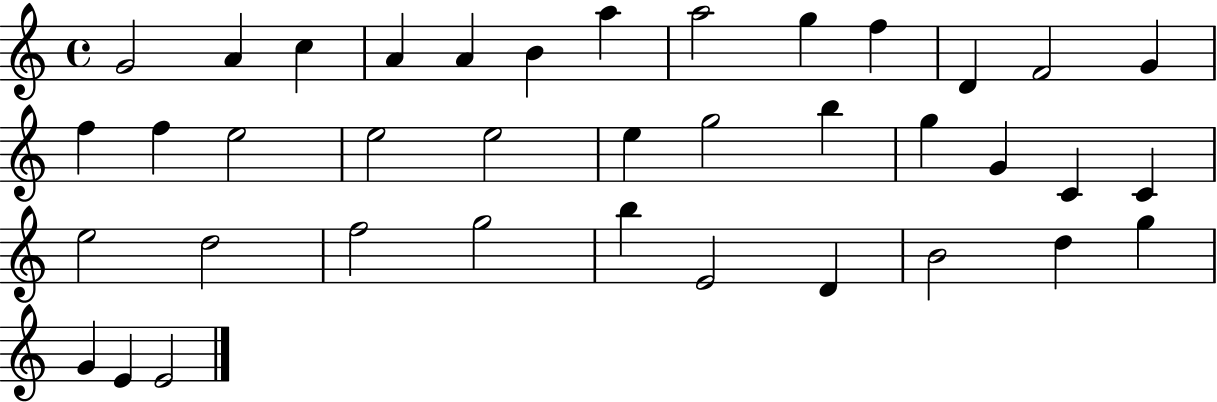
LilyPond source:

{
  \clef treble
  \time 4/4
  \defaultTimeSignature
  \key c \major
  g'2 a'4 c''4 | a'4 a'4 b'4 a''4 | a''2 g''4 f''4 | d'4 f'2 g'4 | \break f''4 f''4 e''2 | e''2 e''2 | e''4 g''2 b''4 | g''4 g'4 c'4 c'4 | \break e''2 d''2 | f''2 g''2 | b''4 e'2 d'4 | b'2 d''4 g''4 | \break g'4 e'4 e'2 | \bar "|."
}